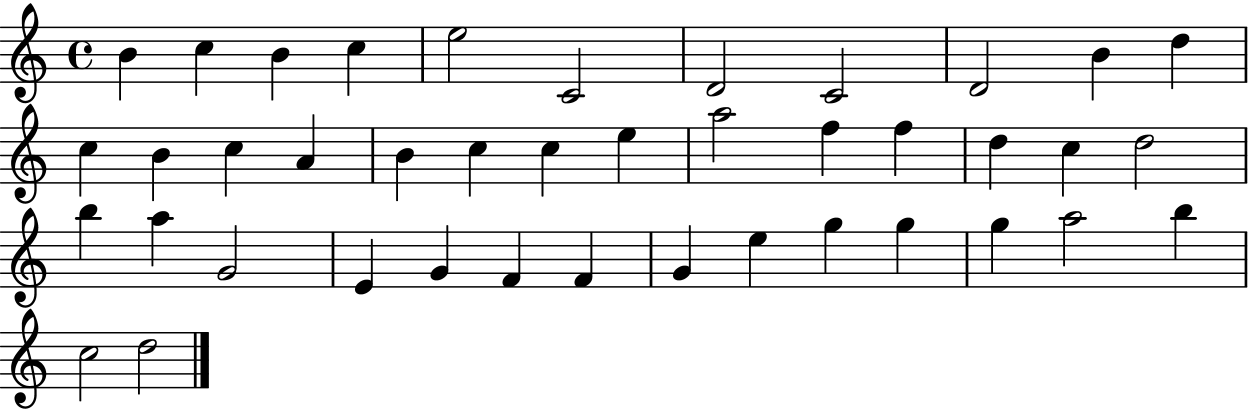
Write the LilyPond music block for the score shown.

{
  \clef treble
  \time 4/4
  \defaultTimeSignature
  \key c \major
  b'4 c''4 b'4 c''4 | e''2 c'2 | d'2 c'2 | d'2 b'4 d''4 | \break c''4 b'4 c''4 a'4 | b'4 c''4 c''4 e''4 | a''2 f''4 f''4 | d''4 c''4 d''2 | \break b''4 a''4 g'2 | e'4 g'4 f'4 f'4 | g'4 e''4 g''4 g''4 | g''4 a''2 b''4 | \break c''2 d''2 | \bar "|."
}